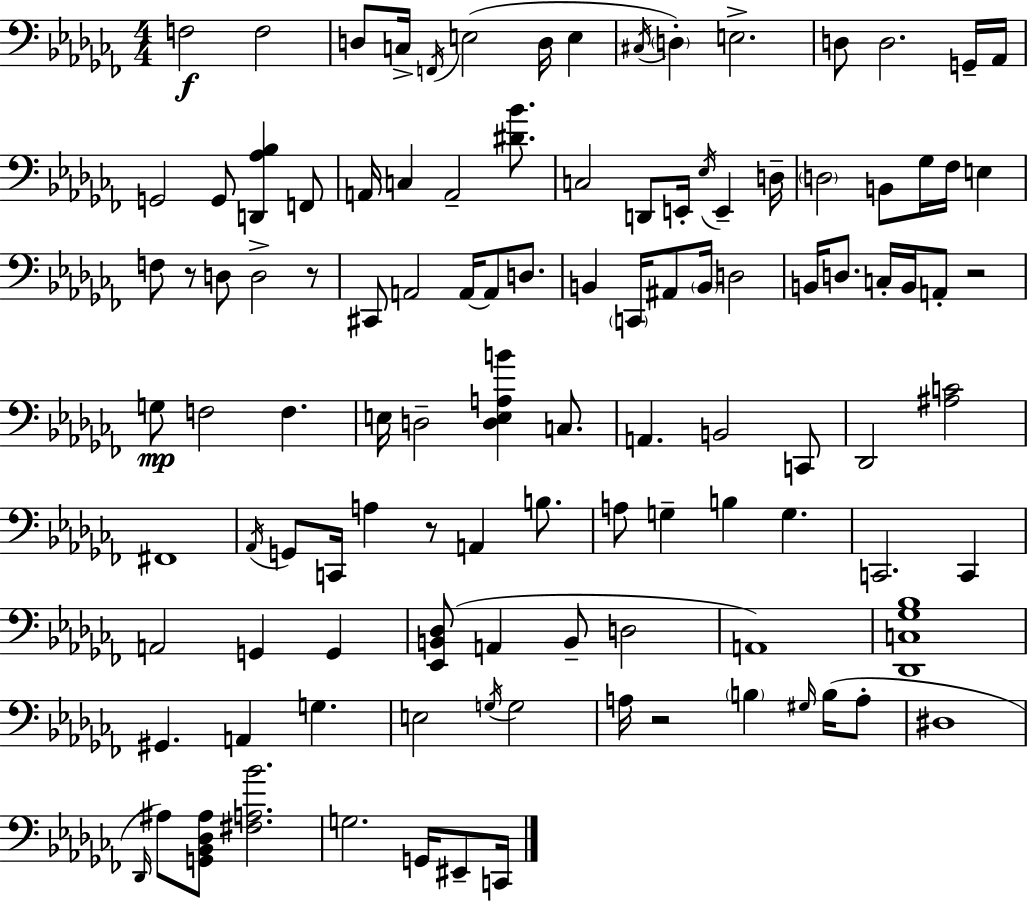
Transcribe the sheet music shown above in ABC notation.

X:1
T:
M:4/4
L:1/8
K:Abm clef=bass
!f!=F,4 =F,4 | =D, !accent!=C,/2 {/=F,,/2} (=E,4 =D,/2 =E,2 | {/^C,/2} .=D,2) !accent!=E,6 | =D, =D,6 !tenuto!=G,,/2 A,,/2 |
=G,,4 =G,, [=D,,A,B,]2 =F,, | =A,,/2 =C,2 !tenuto!=A,,4 [^DB]3/2 | =C,4 =D,, .=E,,/2 {/_E,/2} !tenuto!=E,,2 !tenuto!=D,/2 | =D,4 =B,, G,/2 F,/2 =E,2 |
=F, z =D, !accent!=D,4 z | ^C,, =A,,4 =A,,/2- =A,, =D,3/2 | =B,,2 =C,,/2 ^A,, =B,,/2 =D,4 | =B,,/2 =D,3/2 .=C,/2 =B,,/2 .=A,, z4 |
!mp!=G, =F,4 =F,3 | =E,/2 !tenuto!=D,4 [=D,=E,=A,=B]2 =C,3/2 | =A,,3 =B,,4 =C,, | D,,4 [^A,=C]4 |
^F,,8 | {/A,,/2} =G,, =C,,/2 =A,2 z =A,,2 =B,3/2 | =A, !tenuto!=G,2 =B,2 =G,3 | =C,,6 =C,,2 |
=A,,4 =G,,2 =G,,2 | ([E,,=B,,D,] =A,,2 !tenuto!=B,, =D,4 | =A,,8) | [D,,=C,G,B,]8 |
^G,,3 =A,,2 =G,3 | =E,4 {/=G,/2} =G,4 | =A,/2 z4 =B,2 {^G,/2} (=B,/2 .=A, | ^D,8 |
{D,,/2} ^A,) [=G,,B,,D,^A,] [^F,=A,B]6 | =G,6 =G,,/2 !tenuto!^E,, =C,,/2 |]